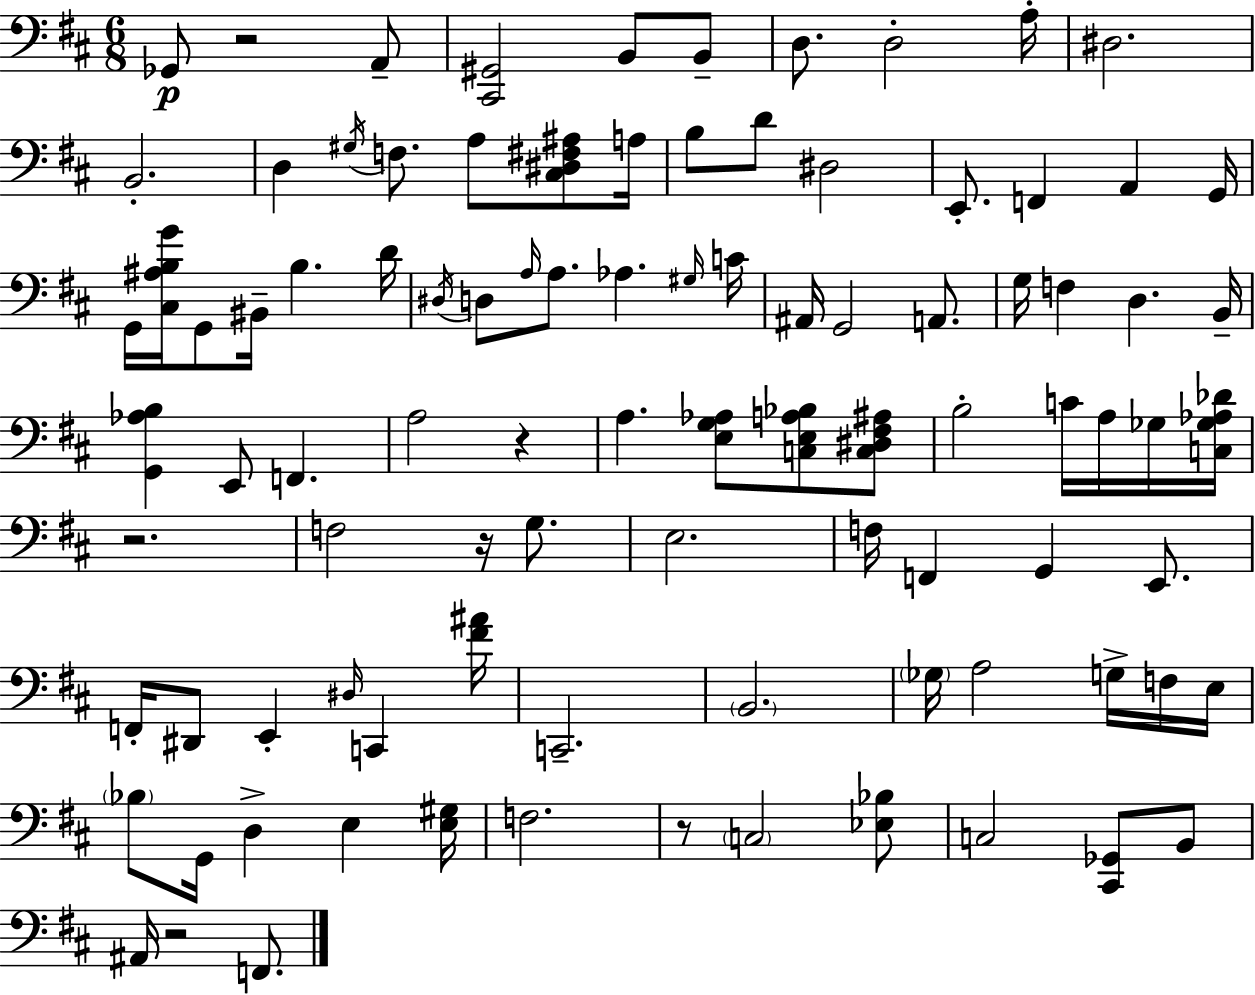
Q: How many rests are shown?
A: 6